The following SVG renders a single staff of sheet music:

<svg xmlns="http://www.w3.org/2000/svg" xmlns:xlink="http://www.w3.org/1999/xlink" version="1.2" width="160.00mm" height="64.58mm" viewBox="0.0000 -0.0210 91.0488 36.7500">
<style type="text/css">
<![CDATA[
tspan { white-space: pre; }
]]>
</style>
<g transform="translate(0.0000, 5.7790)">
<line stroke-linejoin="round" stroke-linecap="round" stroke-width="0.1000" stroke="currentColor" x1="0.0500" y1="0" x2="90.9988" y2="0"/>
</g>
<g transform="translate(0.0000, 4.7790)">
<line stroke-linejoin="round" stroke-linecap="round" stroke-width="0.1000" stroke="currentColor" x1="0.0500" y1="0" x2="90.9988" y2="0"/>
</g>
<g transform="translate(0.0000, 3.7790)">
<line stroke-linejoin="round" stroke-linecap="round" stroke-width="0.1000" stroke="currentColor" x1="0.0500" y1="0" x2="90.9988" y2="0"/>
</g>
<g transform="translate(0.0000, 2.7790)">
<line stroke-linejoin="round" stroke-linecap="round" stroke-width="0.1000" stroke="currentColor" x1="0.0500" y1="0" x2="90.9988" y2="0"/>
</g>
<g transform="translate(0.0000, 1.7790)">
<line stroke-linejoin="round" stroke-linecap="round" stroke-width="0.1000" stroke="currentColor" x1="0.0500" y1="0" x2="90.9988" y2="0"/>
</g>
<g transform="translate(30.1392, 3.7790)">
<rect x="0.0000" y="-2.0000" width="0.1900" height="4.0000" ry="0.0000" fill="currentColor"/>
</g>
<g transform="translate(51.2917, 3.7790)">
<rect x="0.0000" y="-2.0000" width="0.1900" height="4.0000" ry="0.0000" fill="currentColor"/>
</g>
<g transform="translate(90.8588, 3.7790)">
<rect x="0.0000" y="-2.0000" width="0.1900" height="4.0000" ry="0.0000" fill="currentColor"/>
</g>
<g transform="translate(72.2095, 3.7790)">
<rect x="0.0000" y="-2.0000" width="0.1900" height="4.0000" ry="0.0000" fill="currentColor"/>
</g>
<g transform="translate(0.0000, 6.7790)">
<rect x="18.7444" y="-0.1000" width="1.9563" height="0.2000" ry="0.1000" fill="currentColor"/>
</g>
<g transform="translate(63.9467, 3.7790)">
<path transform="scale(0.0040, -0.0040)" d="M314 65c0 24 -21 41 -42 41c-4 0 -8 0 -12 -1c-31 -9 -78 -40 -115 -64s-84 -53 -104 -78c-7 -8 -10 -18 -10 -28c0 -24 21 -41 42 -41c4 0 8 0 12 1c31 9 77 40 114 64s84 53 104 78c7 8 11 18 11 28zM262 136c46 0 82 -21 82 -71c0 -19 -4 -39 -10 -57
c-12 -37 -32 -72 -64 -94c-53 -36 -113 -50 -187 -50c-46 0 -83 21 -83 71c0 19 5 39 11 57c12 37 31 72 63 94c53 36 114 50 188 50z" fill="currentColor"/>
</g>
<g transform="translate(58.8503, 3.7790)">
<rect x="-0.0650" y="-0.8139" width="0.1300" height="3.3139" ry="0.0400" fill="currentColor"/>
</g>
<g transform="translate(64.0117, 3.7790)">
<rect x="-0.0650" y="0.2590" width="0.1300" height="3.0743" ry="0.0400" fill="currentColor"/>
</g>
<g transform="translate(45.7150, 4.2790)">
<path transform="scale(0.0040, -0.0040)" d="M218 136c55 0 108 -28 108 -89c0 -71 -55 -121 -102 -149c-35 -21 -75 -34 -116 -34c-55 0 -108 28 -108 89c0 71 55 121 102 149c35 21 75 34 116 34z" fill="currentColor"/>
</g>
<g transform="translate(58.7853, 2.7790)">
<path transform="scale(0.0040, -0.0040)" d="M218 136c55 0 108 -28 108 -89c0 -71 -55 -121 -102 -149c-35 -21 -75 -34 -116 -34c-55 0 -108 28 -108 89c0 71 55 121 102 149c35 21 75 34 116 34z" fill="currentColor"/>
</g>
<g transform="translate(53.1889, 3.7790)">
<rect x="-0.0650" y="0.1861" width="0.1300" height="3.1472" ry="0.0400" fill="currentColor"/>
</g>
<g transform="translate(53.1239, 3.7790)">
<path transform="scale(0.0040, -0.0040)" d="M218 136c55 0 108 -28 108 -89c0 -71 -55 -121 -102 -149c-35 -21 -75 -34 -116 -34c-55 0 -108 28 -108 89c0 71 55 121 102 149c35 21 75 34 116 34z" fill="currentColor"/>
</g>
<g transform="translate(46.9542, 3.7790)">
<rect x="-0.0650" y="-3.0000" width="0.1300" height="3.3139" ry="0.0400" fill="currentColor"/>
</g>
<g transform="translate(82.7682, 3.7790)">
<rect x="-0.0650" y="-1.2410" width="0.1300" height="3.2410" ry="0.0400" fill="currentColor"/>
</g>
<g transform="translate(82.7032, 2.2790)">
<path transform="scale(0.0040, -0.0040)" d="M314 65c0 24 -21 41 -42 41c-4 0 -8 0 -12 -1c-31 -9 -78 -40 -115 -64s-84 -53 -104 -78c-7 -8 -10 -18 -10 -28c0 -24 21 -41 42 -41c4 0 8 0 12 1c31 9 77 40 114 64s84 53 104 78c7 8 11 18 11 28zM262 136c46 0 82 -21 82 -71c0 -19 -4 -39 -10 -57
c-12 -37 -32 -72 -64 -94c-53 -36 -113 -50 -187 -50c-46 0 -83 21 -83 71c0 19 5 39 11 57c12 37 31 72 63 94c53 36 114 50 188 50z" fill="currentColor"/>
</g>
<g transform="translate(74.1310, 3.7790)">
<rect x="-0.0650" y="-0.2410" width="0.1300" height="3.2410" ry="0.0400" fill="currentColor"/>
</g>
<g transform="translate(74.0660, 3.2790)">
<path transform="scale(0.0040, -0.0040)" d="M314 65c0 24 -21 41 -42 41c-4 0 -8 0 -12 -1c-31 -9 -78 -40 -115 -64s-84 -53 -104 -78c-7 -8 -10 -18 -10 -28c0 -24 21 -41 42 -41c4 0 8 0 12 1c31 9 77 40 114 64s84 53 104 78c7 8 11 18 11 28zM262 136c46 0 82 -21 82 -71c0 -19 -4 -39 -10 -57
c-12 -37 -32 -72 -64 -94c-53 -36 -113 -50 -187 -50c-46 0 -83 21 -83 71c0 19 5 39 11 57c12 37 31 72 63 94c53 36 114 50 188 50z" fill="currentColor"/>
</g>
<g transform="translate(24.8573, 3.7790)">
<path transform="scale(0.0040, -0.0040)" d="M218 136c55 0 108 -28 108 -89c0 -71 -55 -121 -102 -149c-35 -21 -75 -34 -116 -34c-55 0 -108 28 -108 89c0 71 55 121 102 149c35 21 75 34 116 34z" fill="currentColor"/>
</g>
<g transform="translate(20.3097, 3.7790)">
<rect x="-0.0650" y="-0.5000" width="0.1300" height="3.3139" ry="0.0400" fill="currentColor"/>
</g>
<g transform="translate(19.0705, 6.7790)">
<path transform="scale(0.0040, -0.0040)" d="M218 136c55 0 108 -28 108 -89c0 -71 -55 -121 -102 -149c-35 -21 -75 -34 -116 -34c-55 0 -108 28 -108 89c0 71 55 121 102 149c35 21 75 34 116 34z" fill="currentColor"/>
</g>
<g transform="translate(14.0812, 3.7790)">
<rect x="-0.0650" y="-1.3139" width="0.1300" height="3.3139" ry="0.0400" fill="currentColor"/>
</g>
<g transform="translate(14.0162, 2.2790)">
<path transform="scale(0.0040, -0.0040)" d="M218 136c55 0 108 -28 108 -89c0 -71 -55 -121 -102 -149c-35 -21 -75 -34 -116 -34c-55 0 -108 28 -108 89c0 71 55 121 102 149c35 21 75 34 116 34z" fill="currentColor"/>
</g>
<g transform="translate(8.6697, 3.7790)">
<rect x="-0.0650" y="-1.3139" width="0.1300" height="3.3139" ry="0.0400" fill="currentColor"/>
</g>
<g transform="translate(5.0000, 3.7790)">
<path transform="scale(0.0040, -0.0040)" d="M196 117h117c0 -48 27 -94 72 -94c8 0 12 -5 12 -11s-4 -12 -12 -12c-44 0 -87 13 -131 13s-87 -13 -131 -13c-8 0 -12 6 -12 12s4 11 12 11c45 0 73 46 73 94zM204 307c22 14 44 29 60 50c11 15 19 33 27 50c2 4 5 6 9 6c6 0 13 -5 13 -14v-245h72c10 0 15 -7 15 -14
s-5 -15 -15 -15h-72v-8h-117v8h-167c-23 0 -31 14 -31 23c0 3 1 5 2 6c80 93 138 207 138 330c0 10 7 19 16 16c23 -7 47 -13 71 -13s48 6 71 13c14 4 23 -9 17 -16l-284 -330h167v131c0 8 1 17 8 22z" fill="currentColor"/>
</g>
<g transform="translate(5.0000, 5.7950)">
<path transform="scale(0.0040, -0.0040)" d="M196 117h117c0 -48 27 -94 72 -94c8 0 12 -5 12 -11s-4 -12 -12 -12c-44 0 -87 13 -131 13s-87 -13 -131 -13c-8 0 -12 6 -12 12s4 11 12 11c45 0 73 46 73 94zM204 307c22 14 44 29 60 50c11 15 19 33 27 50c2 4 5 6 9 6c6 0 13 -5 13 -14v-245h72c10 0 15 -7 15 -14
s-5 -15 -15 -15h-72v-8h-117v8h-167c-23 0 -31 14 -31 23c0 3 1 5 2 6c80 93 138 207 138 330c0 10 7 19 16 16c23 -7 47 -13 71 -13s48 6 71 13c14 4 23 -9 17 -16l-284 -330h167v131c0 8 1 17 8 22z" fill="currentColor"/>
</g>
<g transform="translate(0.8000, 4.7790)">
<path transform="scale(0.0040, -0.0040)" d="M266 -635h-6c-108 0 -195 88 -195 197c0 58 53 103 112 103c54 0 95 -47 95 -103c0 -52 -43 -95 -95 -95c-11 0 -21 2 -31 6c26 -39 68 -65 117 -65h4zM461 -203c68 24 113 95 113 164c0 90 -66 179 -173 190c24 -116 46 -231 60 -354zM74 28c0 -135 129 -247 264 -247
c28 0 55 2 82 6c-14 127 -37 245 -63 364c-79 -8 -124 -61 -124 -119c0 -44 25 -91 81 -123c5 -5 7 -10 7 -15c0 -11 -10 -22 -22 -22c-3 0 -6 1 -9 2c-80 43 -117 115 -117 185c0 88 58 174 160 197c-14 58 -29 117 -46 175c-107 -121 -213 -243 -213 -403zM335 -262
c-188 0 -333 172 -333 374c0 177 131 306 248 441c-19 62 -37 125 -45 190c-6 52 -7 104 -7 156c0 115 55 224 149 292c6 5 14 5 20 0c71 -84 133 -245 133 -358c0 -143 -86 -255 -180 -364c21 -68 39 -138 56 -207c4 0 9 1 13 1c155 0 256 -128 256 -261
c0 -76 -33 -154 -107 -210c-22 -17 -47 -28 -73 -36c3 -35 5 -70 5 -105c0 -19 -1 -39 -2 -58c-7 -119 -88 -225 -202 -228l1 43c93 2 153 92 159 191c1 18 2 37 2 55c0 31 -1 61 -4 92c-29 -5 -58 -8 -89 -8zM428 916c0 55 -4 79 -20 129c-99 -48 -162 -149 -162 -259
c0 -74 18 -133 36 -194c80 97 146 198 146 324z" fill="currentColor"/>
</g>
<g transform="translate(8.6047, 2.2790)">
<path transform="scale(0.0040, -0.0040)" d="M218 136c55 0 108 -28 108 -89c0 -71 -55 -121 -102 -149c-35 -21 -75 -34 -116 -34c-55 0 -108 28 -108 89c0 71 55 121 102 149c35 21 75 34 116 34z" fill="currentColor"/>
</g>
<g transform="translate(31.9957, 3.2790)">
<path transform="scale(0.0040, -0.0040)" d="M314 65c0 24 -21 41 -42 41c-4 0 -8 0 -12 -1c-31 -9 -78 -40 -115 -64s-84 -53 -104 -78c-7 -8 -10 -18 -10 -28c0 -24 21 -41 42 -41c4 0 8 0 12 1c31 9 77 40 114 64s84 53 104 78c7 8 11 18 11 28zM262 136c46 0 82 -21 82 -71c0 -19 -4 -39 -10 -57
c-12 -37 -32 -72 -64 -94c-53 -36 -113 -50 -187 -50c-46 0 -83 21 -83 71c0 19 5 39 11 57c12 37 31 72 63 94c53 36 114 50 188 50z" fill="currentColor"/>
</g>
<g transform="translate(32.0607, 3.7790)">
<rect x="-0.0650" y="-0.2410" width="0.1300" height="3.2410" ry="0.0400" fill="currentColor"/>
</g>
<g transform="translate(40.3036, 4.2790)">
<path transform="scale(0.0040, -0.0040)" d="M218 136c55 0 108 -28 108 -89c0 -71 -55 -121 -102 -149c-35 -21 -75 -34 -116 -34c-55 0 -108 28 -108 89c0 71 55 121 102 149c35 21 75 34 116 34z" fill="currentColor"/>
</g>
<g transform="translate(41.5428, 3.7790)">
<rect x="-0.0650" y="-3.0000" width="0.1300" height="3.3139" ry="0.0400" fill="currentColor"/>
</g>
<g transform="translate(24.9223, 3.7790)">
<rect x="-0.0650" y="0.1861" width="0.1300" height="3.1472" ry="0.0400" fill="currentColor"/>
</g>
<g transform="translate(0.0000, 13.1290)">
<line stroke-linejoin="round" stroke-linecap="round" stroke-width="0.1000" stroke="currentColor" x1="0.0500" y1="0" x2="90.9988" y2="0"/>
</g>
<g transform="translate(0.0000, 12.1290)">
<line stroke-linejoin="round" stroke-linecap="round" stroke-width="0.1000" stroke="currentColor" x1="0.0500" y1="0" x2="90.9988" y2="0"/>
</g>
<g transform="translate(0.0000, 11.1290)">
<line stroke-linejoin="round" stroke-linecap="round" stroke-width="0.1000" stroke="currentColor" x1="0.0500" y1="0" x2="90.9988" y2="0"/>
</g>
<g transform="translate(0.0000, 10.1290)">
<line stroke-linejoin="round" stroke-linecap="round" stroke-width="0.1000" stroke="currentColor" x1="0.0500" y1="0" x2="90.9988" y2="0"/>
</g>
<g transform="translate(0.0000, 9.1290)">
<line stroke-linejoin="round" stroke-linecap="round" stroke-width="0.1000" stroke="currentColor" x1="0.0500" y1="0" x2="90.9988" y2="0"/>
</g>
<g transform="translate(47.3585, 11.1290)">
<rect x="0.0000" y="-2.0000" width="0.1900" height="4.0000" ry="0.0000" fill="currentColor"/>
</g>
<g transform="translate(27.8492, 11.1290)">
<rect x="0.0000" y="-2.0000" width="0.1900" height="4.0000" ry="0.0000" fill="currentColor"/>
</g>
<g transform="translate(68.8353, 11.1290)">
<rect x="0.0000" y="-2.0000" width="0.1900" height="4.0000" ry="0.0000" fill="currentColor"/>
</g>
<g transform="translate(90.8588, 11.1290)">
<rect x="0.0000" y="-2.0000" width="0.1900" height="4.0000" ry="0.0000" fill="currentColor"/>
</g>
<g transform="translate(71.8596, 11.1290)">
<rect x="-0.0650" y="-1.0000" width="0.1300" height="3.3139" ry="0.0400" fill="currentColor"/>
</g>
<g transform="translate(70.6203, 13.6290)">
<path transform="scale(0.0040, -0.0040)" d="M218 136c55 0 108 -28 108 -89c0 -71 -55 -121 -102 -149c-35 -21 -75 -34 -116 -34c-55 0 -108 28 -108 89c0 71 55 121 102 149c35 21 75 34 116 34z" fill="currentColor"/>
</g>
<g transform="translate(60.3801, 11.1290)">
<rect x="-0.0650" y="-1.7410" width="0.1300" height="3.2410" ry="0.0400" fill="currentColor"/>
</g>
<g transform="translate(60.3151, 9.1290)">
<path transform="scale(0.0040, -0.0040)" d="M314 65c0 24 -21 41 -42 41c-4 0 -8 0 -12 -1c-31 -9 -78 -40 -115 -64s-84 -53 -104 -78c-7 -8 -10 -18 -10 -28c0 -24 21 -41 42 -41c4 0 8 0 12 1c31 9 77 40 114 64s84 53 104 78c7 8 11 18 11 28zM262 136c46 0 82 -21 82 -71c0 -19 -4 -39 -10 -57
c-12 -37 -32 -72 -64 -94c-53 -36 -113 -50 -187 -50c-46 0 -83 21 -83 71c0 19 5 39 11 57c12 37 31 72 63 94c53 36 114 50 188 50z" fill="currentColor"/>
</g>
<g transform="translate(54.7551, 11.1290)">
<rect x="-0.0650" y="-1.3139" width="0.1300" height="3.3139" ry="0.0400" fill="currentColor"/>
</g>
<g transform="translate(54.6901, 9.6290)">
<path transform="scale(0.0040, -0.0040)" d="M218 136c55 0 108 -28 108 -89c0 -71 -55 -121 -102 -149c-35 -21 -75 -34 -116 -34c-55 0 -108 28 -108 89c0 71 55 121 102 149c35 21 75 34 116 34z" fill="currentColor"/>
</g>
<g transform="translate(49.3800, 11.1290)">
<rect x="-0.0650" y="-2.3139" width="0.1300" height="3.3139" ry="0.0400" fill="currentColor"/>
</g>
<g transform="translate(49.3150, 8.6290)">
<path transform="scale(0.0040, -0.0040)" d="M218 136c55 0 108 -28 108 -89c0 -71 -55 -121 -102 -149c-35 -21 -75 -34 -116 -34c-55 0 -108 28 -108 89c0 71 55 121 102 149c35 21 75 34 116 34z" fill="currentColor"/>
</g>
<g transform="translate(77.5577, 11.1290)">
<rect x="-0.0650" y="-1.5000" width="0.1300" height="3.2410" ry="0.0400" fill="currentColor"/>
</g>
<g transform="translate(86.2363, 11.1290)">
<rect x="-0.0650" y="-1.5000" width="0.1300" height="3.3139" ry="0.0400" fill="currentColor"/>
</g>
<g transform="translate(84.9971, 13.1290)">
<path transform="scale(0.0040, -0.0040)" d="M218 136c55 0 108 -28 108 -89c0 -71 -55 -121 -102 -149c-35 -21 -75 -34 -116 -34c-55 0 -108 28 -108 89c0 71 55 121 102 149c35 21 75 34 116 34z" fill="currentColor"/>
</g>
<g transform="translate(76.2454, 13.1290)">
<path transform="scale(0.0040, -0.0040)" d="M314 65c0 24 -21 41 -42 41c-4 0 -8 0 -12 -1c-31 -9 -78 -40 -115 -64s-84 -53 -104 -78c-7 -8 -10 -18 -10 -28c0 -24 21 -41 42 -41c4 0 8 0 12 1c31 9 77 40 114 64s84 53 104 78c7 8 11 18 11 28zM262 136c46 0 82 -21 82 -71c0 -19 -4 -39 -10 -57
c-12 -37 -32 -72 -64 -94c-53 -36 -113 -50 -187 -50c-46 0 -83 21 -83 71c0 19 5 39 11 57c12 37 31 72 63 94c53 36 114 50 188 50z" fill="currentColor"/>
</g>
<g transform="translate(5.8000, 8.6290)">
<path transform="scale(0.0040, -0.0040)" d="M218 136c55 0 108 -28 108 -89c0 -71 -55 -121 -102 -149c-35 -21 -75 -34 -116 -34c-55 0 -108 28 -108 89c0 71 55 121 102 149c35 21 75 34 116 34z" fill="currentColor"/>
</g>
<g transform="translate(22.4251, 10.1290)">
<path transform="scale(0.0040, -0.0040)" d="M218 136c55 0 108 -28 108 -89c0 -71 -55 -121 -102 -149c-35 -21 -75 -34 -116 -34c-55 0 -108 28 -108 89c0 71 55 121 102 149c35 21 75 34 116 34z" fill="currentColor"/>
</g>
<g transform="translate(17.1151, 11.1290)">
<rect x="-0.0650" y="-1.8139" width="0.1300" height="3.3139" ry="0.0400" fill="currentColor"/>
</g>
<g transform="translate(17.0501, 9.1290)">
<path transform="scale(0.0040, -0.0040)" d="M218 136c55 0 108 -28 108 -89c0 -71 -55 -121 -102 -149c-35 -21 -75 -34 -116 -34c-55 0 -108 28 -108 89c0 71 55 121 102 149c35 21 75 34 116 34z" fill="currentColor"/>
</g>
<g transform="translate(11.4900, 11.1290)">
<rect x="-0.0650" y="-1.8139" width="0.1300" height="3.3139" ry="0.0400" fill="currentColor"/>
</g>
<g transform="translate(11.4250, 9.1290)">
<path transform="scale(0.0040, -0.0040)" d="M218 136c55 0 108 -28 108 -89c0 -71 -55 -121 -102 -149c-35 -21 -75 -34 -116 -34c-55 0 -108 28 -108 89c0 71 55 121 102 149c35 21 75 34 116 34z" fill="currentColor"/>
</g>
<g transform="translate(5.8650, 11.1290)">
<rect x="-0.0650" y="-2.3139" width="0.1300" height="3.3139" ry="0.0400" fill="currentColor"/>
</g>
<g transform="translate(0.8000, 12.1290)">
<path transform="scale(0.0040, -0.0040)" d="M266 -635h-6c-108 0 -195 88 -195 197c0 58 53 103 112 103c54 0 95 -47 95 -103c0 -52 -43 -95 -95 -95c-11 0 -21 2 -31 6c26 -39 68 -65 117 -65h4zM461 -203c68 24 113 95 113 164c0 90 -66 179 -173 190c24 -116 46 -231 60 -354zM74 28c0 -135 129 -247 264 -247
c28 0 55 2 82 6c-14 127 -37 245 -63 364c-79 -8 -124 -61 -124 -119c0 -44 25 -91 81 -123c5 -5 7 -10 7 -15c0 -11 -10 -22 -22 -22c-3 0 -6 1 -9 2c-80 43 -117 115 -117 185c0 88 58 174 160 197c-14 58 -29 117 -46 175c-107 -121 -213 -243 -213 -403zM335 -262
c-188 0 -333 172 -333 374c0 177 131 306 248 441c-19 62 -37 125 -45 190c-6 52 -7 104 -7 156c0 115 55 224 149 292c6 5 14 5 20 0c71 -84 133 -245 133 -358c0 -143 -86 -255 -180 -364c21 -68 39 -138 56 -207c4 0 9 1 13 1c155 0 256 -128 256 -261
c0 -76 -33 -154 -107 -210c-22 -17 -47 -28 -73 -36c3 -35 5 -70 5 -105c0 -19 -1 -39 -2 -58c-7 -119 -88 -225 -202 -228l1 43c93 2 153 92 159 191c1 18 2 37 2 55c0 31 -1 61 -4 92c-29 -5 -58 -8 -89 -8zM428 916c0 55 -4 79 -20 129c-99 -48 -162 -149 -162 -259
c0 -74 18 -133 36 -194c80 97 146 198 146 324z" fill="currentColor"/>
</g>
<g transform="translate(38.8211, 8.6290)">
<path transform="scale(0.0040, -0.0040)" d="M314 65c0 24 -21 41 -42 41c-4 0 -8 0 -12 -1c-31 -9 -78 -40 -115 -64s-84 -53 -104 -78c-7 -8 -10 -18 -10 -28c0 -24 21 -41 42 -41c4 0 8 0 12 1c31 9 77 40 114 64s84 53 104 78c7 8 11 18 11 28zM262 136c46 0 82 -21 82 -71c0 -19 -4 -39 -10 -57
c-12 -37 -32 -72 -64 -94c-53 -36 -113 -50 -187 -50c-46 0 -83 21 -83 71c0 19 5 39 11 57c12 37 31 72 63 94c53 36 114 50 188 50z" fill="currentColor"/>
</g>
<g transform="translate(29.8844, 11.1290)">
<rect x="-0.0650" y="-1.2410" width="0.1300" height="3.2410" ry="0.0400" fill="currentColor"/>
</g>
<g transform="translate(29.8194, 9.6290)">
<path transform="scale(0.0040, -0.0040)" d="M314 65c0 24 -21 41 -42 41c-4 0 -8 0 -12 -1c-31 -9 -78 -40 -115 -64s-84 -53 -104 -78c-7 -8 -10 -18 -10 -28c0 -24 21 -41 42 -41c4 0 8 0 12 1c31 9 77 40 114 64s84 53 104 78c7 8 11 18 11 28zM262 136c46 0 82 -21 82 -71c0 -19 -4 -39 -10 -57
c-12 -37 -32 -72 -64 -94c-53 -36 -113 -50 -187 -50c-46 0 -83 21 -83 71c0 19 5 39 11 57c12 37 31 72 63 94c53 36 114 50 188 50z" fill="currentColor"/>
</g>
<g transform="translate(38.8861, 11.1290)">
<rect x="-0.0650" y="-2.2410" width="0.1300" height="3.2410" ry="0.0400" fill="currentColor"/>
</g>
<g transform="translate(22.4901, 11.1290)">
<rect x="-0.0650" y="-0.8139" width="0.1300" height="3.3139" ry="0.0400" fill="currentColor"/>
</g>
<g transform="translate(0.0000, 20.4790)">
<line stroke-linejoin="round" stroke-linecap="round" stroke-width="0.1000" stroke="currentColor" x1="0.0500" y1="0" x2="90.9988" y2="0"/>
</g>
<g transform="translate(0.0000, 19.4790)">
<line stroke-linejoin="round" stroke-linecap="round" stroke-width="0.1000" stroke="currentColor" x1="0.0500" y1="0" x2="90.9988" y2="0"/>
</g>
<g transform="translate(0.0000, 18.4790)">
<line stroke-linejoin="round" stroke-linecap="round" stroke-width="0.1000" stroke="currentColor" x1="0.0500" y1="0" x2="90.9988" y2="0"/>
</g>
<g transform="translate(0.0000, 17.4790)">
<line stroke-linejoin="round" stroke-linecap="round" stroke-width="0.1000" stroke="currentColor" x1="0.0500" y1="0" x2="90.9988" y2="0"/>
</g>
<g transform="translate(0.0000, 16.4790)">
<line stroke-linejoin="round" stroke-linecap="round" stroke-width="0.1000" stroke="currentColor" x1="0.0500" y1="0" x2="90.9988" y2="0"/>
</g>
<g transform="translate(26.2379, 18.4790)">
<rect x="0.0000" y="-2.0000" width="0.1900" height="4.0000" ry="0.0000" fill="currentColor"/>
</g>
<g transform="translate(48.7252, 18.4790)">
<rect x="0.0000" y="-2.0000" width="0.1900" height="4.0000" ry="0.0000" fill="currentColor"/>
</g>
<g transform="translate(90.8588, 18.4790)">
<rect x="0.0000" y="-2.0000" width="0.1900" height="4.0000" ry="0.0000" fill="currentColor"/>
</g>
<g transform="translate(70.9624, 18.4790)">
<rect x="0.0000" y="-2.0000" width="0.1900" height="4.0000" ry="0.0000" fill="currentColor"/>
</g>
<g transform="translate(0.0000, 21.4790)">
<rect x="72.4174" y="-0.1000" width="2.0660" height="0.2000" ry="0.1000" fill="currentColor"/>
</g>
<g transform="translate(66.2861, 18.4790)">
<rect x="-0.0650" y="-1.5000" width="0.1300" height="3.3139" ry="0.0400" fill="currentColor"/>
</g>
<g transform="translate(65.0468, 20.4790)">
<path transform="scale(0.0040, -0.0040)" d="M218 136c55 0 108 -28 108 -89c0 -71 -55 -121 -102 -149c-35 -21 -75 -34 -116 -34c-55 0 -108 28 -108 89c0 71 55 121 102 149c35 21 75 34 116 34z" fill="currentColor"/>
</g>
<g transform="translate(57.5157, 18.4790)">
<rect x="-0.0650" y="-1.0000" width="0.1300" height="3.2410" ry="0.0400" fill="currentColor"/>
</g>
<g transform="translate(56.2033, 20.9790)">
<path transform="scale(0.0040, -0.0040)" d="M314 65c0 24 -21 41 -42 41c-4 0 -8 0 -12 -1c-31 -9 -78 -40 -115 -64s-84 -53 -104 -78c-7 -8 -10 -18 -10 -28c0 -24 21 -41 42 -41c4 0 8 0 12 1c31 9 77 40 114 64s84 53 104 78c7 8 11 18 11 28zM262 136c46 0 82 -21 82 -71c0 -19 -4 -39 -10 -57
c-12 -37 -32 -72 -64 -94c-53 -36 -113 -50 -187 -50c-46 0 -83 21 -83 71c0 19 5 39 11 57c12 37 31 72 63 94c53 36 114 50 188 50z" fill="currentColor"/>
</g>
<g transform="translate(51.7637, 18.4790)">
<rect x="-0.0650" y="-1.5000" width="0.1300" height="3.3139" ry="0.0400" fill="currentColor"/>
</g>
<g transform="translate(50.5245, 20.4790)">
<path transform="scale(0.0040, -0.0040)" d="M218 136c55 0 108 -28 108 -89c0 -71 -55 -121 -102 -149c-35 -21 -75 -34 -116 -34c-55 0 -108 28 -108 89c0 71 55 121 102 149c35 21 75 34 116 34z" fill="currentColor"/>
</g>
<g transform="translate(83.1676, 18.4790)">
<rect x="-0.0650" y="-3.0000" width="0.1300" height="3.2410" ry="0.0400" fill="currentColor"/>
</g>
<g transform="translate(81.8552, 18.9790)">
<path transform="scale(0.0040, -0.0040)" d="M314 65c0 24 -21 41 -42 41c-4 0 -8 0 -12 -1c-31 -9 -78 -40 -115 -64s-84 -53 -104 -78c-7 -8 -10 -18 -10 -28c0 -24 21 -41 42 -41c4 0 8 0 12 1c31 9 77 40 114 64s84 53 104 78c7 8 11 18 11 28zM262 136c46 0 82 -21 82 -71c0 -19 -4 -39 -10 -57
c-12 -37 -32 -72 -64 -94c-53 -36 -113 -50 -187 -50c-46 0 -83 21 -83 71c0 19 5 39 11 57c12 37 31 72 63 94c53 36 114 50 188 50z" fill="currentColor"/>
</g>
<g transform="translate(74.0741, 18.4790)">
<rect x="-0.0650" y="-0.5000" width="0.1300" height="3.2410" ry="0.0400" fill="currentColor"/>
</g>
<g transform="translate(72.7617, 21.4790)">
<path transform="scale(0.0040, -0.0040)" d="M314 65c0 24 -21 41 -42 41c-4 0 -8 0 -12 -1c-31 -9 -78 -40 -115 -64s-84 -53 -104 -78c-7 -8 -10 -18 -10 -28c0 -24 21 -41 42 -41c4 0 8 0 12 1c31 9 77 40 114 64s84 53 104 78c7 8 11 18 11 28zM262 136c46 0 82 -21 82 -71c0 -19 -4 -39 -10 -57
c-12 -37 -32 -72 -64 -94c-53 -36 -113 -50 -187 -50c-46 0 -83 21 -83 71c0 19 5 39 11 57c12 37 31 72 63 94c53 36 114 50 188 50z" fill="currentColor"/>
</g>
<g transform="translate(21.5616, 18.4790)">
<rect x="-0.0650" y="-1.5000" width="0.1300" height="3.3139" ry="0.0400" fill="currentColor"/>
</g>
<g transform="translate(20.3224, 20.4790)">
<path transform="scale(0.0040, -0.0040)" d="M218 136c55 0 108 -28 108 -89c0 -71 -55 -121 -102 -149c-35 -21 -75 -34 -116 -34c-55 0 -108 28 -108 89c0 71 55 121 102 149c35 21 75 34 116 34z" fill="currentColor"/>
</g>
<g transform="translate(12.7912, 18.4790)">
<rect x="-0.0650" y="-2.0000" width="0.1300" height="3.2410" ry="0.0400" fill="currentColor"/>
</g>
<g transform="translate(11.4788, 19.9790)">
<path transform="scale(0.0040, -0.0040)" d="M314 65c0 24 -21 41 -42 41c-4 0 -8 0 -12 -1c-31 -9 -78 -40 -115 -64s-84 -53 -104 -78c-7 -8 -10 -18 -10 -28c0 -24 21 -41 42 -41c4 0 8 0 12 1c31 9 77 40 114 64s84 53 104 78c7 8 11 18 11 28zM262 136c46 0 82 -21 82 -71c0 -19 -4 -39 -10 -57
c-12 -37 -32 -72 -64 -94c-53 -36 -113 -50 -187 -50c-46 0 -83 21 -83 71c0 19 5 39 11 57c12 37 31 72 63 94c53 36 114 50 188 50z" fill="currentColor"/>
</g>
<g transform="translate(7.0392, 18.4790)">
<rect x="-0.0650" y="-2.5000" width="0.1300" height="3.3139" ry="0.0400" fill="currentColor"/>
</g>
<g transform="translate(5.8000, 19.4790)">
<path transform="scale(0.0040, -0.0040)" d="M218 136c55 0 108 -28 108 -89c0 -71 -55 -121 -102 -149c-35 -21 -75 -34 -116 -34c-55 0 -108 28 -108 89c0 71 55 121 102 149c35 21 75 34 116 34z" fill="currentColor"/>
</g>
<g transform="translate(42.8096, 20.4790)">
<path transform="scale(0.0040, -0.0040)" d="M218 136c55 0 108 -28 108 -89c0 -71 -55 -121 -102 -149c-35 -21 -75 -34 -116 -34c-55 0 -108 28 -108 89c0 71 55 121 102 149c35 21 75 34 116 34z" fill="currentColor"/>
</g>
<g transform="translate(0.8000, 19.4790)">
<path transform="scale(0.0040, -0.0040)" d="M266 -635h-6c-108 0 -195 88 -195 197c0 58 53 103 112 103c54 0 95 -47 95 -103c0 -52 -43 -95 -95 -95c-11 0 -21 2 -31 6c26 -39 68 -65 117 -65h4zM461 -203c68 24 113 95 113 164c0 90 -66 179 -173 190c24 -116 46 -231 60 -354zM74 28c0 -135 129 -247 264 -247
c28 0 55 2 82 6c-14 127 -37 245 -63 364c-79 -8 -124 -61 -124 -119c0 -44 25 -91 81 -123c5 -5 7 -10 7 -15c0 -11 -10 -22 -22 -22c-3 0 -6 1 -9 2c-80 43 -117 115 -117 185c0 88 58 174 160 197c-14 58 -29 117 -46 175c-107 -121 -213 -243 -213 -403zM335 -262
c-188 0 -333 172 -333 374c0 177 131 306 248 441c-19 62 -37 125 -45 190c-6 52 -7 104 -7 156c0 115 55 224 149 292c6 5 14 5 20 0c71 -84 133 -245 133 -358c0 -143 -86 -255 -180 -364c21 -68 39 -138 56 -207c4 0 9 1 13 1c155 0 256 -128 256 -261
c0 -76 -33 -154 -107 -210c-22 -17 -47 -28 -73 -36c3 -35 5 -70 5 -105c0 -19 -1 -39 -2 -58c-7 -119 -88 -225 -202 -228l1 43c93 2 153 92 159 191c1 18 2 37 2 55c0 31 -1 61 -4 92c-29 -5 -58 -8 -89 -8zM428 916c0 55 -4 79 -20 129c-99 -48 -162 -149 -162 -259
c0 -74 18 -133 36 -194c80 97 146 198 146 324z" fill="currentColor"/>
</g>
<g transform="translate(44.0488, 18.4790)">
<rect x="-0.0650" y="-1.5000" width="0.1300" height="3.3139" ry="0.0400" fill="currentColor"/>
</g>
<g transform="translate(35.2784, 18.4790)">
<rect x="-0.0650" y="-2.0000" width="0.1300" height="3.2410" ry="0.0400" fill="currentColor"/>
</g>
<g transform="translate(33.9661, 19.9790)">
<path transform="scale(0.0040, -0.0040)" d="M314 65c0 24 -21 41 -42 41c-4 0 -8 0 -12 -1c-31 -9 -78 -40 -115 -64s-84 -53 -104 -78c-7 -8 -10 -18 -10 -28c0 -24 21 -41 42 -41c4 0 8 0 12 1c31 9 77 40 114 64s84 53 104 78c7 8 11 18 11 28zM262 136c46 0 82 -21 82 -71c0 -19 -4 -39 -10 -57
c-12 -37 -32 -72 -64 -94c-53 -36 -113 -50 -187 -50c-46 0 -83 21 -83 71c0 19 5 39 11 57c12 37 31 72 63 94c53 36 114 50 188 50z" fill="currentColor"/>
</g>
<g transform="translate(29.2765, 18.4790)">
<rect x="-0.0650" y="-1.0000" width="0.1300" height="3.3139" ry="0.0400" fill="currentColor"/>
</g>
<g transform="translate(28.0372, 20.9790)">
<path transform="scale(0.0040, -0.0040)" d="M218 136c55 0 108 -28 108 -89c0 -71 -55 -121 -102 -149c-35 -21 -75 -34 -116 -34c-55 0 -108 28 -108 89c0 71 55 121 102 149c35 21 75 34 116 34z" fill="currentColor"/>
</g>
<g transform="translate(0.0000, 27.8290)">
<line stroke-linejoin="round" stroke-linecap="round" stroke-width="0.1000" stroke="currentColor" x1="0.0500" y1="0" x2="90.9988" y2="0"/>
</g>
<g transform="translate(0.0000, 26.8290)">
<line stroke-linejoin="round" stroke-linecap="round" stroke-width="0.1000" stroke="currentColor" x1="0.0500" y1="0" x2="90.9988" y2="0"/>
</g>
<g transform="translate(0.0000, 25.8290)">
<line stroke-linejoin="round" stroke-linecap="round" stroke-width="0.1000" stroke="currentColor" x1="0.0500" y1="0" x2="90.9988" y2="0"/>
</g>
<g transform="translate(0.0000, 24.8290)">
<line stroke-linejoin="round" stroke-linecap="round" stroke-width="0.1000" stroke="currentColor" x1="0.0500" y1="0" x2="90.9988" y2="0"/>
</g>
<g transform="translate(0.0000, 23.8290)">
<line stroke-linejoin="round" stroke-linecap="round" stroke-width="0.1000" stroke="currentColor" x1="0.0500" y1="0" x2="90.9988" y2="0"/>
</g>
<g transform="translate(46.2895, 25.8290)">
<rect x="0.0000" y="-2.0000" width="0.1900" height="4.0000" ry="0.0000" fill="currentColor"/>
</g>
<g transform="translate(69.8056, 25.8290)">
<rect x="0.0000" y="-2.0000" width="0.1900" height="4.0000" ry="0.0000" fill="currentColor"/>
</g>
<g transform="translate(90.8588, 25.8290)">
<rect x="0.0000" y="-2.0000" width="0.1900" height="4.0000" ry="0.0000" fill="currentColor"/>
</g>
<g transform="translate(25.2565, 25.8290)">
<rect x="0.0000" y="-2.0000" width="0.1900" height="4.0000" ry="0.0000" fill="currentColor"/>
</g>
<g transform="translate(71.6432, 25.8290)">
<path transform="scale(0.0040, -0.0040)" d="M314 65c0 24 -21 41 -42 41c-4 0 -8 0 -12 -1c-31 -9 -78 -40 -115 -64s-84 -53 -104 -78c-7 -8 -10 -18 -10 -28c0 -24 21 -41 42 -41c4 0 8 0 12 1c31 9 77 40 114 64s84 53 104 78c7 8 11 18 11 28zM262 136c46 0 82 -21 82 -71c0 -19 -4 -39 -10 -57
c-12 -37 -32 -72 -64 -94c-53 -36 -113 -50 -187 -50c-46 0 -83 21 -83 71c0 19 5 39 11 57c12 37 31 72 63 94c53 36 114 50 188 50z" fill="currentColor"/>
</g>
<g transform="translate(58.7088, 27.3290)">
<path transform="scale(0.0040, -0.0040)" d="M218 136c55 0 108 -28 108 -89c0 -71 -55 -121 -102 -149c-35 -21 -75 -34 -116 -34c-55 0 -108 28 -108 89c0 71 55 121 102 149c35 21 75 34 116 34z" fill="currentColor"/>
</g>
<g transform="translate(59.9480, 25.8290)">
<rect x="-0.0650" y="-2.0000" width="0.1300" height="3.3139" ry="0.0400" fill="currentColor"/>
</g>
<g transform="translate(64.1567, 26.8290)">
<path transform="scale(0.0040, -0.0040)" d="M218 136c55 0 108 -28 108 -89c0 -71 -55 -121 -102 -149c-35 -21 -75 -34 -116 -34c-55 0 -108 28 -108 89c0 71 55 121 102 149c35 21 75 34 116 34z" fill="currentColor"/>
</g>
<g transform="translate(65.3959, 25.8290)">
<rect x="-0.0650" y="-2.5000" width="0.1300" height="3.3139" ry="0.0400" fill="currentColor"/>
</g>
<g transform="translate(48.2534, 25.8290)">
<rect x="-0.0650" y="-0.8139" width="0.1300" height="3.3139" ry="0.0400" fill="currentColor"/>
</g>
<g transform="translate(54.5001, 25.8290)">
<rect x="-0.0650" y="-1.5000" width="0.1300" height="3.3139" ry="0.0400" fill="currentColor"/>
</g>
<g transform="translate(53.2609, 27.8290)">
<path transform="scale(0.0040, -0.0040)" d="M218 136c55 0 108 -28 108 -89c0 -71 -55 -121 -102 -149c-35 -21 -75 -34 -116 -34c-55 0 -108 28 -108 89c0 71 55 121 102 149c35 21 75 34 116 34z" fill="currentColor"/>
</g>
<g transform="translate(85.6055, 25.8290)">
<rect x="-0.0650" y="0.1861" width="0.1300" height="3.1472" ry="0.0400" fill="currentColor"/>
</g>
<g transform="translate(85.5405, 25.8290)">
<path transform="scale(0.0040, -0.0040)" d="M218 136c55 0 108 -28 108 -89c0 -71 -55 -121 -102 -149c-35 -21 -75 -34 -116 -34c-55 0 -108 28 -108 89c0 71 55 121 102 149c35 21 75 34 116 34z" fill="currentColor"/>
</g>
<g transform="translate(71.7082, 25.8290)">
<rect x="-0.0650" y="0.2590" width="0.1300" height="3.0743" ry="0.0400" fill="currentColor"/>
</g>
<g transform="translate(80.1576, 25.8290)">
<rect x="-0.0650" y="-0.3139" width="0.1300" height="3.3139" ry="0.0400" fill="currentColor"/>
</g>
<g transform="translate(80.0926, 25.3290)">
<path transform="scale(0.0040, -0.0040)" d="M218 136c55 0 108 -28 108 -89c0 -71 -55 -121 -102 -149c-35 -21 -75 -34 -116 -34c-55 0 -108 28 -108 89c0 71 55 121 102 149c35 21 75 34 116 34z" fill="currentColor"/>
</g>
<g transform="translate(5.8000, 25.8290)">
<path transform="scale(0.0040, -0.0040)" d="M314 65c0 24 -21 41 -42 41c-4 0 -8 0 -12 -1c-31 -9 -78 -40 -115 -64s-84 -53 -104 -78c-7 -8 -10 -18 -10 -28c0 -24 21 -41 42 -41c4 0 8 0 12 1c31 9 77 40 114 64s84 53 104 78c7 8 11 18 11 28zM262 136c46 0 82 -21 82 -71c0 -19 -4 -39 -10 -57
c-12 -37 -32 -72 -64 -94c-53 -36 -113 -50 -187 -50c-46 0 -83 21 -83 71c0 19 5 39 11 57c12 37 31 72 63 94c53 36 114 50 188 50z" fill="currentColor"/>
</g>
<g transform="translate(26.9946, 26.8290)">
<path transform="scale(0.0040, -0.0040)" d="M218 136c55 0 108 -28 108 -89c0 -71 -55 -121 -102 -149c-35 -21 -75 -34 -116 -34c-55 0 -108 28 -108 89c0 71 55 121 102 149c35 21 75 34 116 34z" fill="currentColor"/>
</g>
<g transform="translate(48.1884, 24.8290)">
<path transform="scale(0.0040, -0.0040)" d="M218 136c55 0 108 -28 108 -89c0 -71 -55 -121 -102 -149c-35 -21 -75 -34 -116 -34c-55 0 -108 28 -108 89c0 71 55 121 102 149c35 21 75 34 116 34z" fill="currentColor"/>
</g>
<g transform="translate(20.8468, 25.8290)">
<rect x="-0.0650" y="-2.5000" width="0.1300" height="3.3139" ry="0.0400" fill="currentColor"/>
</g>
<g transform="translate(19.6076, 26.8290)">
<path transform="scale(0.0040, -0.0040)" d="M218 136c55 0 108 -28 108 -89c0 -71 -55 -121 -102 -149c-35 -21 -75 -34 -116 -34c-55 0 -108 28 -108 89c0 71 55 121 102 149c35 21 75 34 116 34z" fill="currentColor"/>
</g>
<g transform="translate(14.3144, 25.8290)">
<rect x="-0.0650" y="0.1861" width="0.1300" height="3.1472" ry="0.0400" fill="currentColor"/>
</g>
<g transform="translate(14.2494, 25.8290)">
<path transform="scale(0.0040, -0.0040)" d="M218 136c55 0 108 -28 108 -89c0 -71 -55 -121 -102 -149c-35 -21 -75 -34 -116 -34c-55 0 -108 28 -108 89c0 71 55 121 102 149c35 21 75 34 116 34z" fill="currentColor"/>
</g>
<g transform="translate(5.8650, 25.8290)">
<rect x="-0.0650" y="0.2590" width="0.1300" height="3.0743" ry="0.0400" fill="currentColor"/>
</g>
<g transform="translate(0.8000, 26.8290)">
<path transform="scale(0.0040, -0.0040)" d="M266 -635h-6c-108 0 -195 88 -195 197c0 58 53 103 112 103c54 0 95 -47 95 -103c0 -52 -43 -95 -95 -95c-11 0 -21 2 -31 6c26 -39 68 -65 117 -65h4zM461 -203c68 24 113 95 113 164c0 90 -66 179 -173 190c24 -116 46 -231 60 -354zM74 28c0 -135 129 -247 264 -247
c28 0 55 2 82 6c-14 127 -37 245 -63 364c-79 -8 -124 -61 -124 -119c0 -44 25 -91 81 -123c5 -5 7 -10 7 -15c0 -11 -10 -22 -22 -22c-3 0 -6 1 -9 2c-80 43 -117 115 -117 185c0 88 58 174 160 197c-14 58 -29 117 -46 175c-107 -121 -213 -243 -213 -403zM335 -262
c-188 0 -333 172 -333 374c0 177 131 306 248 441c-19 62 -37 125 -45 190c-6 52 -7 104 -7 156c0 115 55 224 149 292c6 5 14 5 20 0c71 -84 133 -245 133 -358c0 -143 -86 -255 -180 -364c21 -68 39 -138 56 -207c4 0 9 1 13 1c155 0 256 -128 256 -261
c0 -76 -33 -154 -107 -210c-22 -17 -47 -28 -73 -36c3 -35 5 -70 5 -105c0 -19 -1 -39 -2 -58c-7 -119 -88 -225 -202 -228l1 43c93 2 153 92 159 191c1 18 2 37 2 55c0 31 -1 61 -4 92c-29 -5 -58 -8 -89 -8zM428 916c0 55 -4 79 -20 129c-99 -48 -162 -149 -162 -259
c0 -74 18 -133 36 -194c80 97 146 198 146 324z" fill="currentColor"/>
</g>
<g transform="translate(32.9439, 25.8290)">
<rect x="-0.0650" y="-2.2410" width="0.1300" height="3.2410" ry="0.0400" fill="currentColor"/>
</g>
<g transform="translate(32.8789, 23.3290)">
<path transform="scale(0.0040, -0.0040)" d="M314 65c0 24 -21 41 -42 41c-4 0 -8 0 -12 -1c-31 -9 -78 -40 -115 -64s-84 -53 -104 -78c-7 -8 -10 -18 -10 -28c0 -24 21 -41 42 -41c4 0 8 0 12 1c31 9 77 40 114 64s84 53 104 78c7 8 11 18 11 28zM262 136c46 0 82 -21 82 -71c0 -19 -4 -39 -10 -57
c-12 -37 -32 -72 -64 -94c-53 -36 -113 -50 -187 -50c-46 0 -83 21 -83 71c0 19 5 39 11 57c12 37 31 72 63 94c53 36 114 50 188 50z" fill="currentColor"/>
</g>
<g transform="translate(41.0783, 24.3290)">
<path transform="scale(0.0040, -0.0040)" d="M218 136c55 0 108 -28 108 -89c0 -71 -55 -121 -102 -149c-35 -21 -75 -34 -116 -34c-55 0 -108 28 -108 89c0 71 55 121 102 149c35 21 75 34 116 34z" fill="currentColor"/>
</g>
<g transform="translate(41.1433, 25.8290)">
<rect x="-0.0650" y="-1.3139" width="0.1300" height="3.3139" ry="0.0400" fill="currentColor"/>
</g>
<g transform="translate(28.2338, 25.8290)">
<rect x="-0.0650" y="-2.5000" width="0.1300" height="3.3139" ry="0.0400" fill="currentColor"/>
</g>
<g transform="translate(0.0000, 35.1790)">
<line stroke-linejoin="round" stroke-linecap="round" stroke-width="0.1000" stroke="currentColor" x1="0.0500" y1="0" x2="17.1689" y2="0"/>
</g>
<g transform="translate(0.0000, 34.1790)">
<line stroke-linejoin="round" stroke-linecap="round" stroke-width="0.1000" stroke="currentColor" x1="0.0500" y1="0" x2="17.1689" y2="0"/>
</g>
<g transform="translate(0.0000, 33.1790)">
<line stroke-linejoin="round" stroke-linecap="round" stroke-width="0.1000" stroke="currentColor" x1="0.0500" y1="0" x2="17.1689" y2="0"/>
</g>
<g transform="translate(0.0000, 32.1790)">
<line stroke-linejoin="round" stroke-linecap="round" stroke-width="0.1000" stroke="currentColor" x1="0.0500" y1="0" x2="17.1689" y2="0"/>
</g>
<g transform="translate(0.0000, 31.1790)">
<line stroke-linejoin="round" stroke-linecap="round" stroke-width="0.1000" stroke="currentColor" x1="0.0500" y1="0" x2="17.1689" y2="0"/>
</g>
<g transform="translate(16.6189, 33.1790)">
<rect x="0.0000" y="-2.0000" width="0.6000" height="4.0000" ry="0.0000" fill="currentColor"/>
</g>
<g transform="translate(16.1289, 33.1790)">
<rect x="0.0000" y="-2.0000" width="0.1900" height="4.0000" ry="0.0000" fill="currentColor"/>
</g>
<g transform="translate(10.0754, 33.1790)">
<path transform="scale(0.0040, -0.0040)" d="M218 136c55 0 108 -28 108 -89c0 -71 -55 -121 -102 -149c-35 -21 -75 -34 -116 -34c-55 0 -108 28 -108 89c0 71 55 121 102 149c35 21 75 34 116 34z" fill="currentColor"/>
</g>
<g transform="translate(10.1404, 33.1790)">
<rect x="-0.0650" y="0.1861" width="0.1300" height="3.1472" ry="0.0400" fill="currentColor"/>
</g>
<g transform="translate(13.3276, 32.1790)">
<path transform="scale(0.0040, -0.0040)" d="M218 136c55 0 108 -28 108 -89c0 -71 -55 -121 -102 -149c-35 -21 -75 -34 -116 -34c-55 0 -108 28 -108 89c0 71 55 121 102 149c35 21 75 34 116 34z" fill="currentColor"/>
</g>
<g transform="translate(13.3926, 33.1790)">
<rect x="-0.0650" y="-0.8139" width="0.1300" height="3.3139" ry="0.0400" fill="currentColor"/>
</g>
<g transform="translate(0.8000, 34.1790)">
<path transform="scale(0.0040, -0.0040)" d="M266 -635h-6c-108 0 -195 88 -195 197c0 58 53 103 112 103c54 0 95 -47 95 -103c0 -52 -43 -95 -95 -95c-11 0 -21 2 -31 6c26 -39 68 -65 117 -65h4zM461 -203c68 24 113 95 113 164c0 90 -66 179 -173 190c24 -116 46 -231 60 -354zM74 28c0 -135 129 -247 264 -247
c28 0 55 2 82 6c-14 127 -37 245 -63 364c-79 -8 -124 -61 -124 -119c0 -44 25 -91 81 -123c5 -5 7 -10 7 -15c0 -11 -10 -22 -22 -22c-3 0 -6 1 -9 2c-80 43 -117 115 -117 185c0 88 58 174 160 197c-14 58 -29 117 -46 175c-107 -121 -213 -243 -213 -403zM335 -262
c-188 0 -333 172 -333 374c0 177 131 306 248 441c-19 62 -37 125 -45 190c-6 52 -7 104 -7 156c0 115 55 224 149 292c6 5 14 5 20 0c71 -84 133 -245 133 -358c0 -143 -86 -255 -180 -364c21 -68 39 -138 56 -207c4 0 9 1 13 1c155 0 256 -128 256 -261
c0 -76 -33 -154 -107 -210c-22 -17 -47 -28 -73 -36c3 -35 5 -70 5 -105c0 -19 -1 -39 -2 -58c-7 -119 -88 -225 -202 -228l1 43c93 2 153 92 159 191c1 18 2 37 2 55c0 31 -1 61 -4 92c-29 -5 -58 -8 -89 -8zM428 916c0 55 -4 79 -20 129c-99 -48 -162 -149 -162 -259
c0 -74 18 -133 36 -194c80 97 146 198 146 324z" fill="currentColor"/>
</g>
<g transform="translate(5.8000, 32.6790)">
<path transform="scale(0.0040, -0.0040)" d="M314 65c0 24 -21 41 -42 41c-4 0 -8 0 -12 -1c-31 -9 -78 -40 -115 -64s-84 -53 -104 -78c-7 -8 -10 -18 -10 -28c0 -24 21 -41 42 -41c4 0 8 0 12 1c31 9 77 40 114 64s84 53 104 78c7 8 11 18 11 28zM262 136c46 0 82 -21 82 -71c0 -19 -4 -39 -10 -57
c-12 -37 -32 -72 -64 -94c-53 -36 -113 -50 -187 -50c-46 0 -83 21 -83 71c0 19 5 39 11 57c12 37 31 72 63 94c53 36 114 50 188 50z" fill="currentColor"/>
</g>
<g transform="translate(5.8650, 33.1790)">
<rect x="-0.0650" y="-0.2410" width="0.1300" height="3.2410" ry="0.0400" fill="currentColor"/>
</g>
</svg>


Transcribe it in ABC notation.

X:1
T:
M:4/4
L:1/8
K:C
e2 e2 C2 B2 | c4 A2 A2 | B2 d2 B4 | c4 e4 |
g2 f2 f2 d2 | e4 g4 | g2 e2 f4 | D2 E4 E2 |
G2 F4 E2 | D2 F4 E2 | E2 D4 E2 | C4 A4 |
B4 B2 G2 | G2 g4 e2 | d2 E2 F2 G2 | B4 c2 B2 |
c4 B2 d2 |]